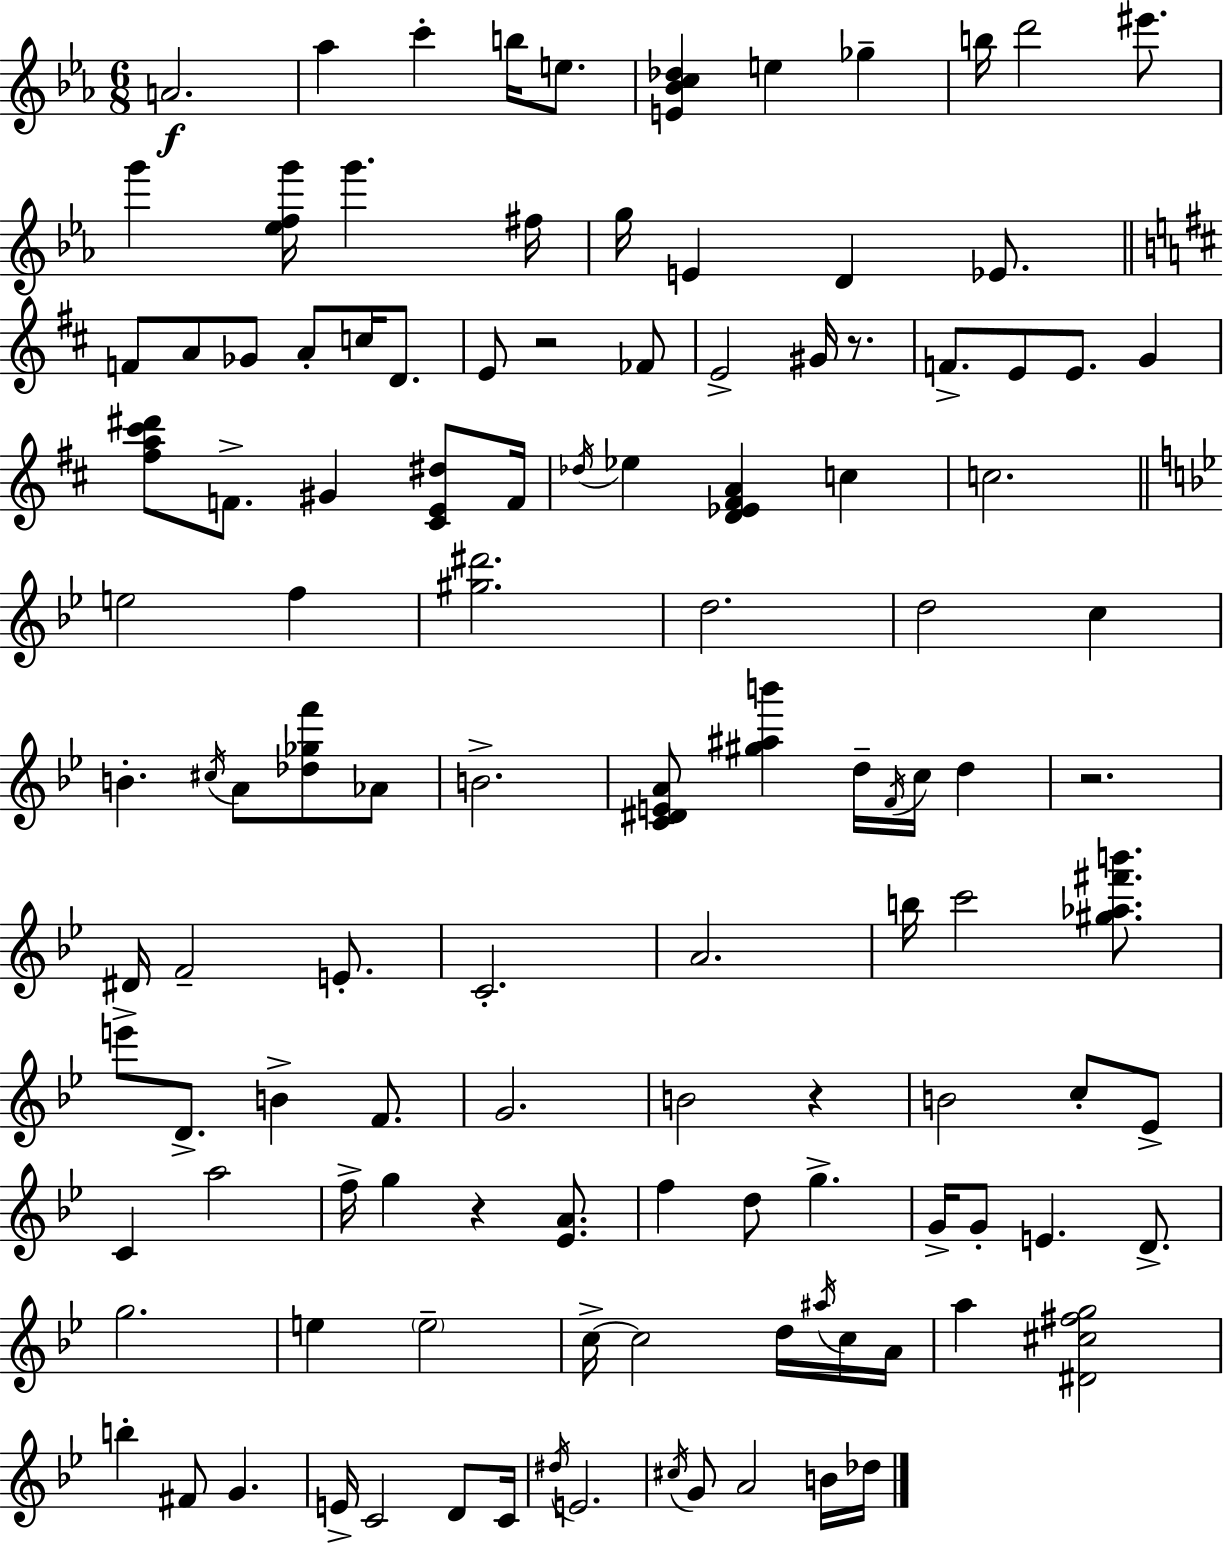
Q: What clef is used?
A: treble